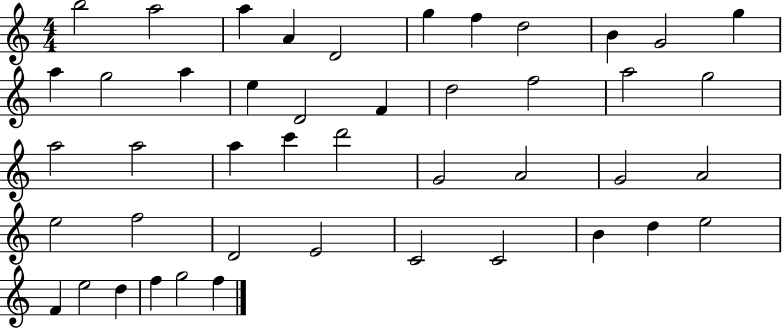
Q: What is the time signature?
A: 4/4